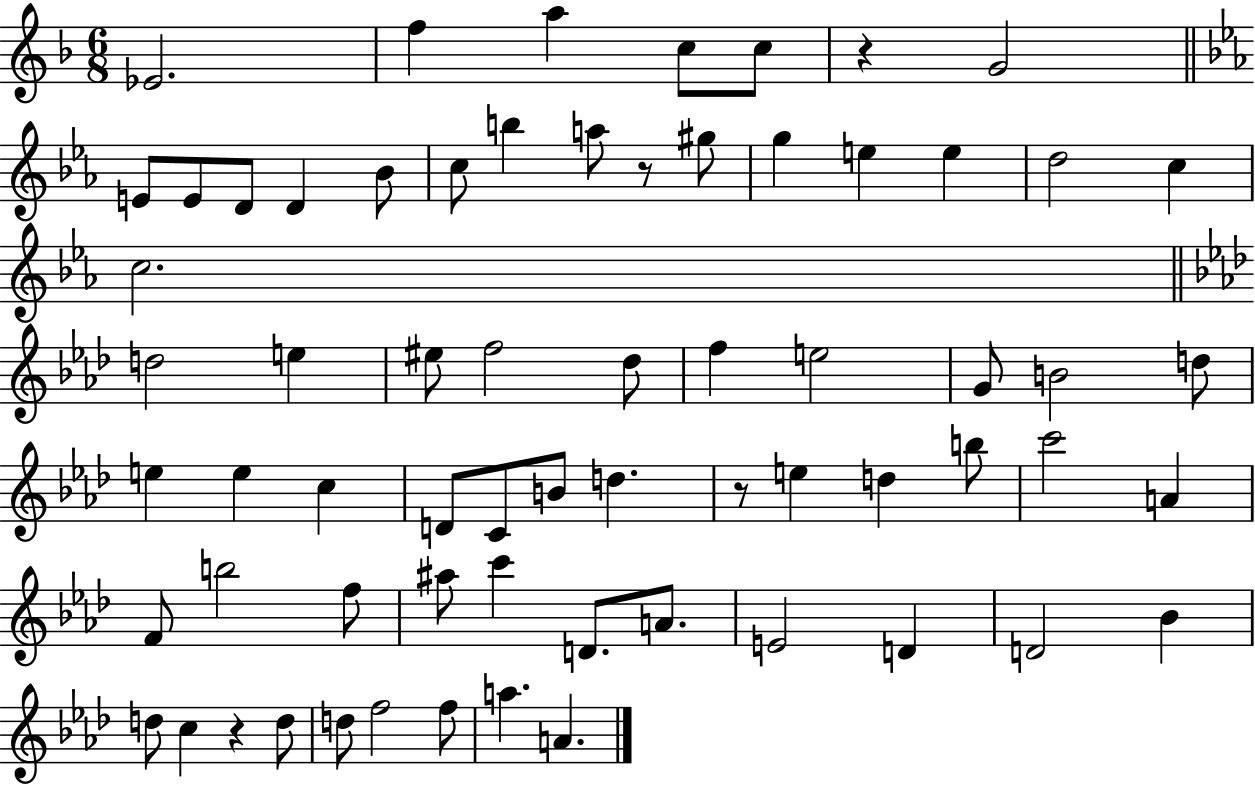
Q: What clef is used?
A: treble